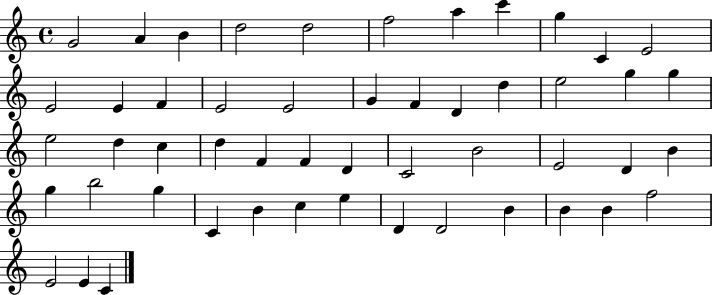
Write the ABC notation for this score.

X:1
T:
M:C
L:1/8
K:C
G4 A2 B2 | d4 d4 | f4 a2 c'2 | g2 C2 E4 |
E4 E2 F2 | E4 E4 | G2 F2 D2 d2 | e4 g2 g2 |
e4 d2 c2 | d2 F2 F2 D2 | C4 B4 | E4 D2 B2 |
g2 b4 g2 | C2 B2 c2 e2 | D2 D4 B2 | B2 B2 f4 |
E4 E2 C2 |]